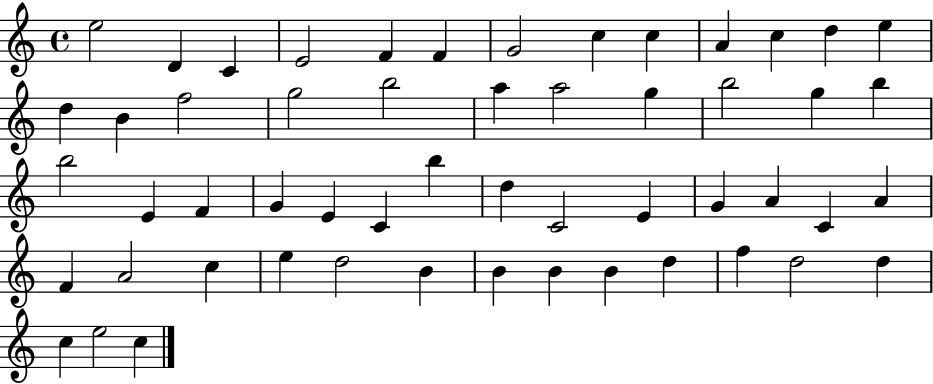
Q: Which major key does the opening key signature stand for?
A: C major